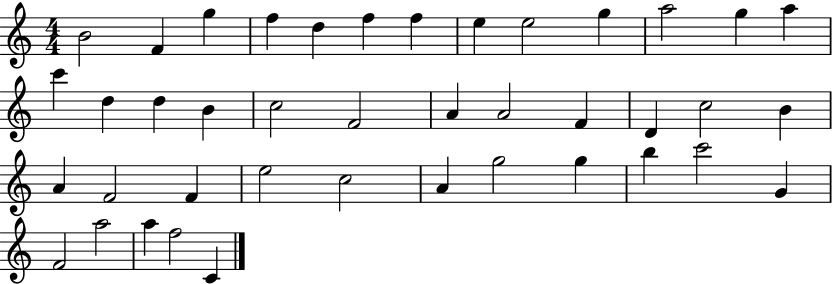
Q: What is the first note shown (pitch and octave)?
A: B4